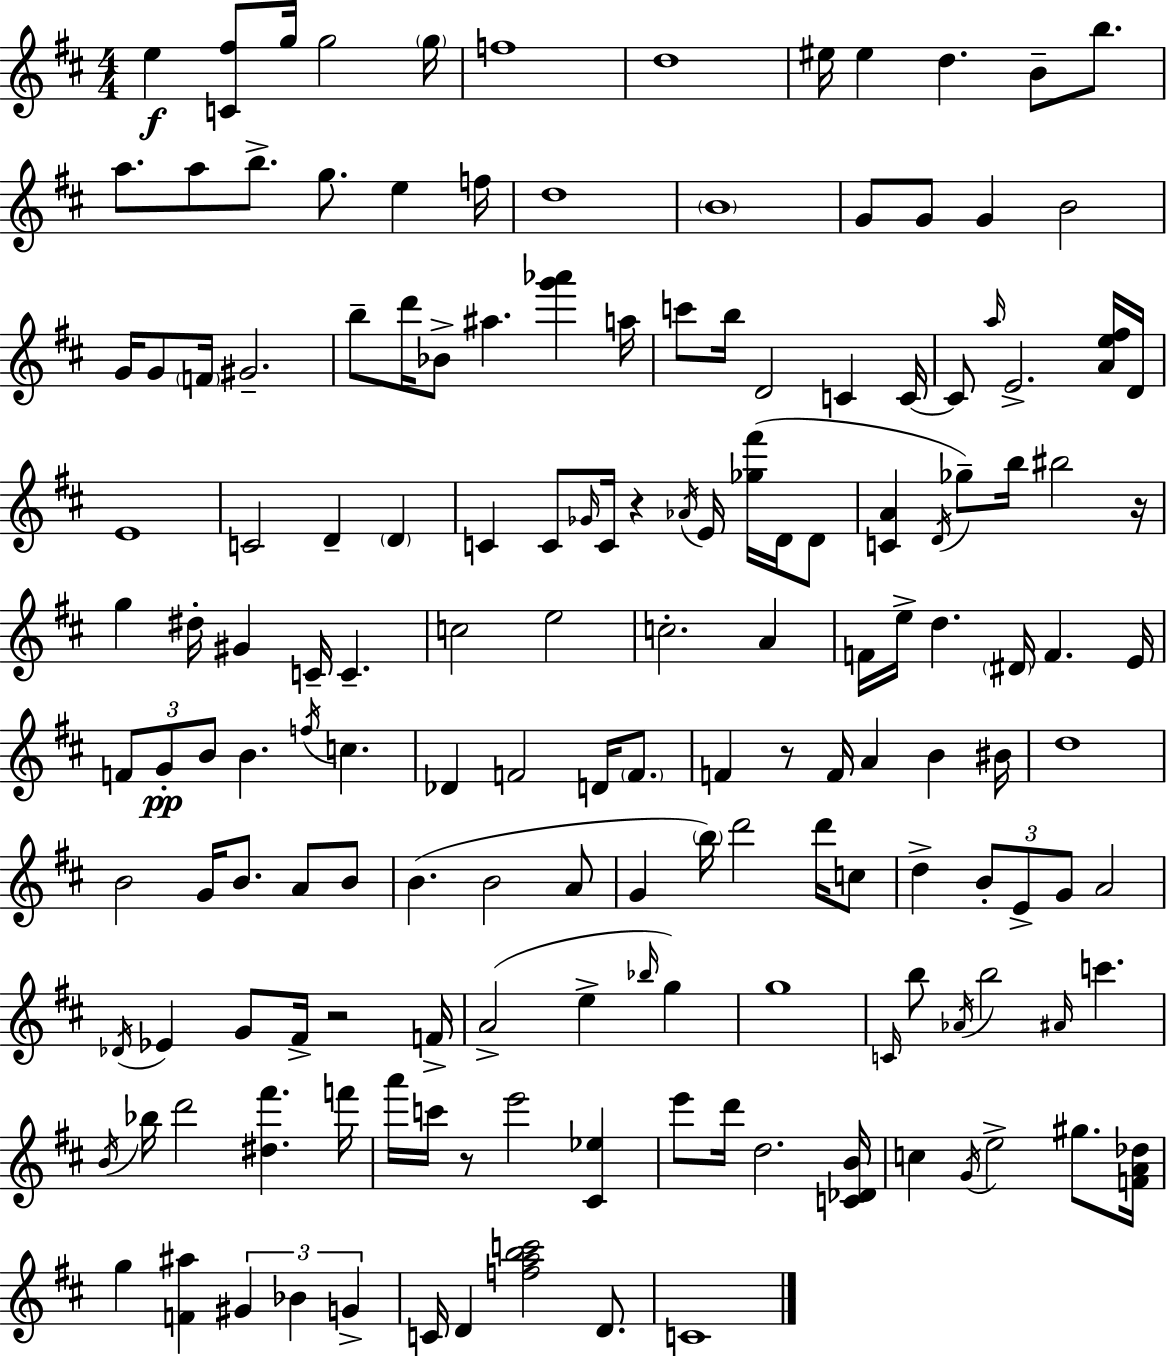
{
  \clef treble
  \numericTimeSignature
  \time 4/4
  \key d \major
  e''4\f <c' fis''>8 g''16 g''2 \parenthesize g''16 | f''1 | d''1 | eis''16 eis''4 d''4. b'8-- b''8. | \break a''8. a''8 b''8.-> g''8. e''4 f''16 | d''1 | \parenthesize b'1 | g'8 g'8 g'4 b'2 | \break g'16 g'8 \parenthesize f'16 gis'2.-- | b''8-- d'''16 bes'8-> ais''4. <g''' aes'''>4 a''16 | c'''8 b''16 d'2 c'4 c'16~ | c'8 \grace { a''16 } e'2.-> <a' e'' fis''>16 d'16 | \break e'1 | c'2 d'4-- \parenthesize d'4 | c'4 c'8 \grace { ges'16 } c'16 r4 \acciaccatura { aes'16 } e'16 <ges'' fis'''>16( d'16 d'8 | <c' a'>4 \acciaccatura { d'16 } ges''8--) b''16 bis''2 r16 | \break g''4 dis''16-. gis'4 c'16-- c'4.-- | c''2 e''2 | c''2.-. a'4 | f'16 e''16-> d''4. \parenthesize dis'16 f'4. e'16 | \break \tuplet 3/2 { f'8 g'8-.\pp b'8 } b'4. \acciaccatura { f''16 } c''4. | des'4 f'2 d'16 \parenthesize f'8. | f'4 r8 f'16 a'4 b'4 bis'16 | d''1 | \break b'2 g'16 b'8. a'8 b'8 | b'4.( b'2 a'8 | g'4 \parenthesize b''16) d'''2 d'''16 c''8 | d''4-> \tuplet 3/2 { b'8-. e'8-> g'8 } a'2 | \break \acciaccatura { des'16 } ees'4 g'8 fis'16-> r2 f'16-> | a'2->( e''4-> \grace { bes''16 } g''4) | g''1 | \grace { c'16 } b''8 \acciaccatura { aes'16 } b''2 \grace { ais'16 } c'''4. | \break \acciaccatura { b'16 } bes''16 d'''2 <dis'' fis'''>4. f'''16 | a'''16 c'''16 r8 e'''2 <cis' ees''>4 | e'''8 d'''16 d''2. <c' des' b'>16 | c''4 \acciaccatura { g'16 } e''2-> gis''8. <f' a' des''>16 | \break g''4 <f' ais''>4 \tuplet 3/2 { gis'4 bes'4 g'4-> } | c'16 d'4 <f'' a'' b'' c'''>2 d'8. | c'1 | \bar "|."
}